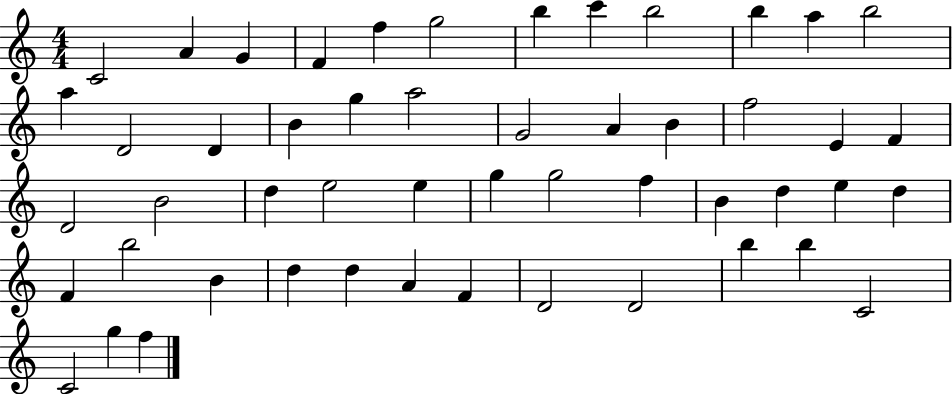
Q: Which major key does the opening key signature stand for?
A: C major